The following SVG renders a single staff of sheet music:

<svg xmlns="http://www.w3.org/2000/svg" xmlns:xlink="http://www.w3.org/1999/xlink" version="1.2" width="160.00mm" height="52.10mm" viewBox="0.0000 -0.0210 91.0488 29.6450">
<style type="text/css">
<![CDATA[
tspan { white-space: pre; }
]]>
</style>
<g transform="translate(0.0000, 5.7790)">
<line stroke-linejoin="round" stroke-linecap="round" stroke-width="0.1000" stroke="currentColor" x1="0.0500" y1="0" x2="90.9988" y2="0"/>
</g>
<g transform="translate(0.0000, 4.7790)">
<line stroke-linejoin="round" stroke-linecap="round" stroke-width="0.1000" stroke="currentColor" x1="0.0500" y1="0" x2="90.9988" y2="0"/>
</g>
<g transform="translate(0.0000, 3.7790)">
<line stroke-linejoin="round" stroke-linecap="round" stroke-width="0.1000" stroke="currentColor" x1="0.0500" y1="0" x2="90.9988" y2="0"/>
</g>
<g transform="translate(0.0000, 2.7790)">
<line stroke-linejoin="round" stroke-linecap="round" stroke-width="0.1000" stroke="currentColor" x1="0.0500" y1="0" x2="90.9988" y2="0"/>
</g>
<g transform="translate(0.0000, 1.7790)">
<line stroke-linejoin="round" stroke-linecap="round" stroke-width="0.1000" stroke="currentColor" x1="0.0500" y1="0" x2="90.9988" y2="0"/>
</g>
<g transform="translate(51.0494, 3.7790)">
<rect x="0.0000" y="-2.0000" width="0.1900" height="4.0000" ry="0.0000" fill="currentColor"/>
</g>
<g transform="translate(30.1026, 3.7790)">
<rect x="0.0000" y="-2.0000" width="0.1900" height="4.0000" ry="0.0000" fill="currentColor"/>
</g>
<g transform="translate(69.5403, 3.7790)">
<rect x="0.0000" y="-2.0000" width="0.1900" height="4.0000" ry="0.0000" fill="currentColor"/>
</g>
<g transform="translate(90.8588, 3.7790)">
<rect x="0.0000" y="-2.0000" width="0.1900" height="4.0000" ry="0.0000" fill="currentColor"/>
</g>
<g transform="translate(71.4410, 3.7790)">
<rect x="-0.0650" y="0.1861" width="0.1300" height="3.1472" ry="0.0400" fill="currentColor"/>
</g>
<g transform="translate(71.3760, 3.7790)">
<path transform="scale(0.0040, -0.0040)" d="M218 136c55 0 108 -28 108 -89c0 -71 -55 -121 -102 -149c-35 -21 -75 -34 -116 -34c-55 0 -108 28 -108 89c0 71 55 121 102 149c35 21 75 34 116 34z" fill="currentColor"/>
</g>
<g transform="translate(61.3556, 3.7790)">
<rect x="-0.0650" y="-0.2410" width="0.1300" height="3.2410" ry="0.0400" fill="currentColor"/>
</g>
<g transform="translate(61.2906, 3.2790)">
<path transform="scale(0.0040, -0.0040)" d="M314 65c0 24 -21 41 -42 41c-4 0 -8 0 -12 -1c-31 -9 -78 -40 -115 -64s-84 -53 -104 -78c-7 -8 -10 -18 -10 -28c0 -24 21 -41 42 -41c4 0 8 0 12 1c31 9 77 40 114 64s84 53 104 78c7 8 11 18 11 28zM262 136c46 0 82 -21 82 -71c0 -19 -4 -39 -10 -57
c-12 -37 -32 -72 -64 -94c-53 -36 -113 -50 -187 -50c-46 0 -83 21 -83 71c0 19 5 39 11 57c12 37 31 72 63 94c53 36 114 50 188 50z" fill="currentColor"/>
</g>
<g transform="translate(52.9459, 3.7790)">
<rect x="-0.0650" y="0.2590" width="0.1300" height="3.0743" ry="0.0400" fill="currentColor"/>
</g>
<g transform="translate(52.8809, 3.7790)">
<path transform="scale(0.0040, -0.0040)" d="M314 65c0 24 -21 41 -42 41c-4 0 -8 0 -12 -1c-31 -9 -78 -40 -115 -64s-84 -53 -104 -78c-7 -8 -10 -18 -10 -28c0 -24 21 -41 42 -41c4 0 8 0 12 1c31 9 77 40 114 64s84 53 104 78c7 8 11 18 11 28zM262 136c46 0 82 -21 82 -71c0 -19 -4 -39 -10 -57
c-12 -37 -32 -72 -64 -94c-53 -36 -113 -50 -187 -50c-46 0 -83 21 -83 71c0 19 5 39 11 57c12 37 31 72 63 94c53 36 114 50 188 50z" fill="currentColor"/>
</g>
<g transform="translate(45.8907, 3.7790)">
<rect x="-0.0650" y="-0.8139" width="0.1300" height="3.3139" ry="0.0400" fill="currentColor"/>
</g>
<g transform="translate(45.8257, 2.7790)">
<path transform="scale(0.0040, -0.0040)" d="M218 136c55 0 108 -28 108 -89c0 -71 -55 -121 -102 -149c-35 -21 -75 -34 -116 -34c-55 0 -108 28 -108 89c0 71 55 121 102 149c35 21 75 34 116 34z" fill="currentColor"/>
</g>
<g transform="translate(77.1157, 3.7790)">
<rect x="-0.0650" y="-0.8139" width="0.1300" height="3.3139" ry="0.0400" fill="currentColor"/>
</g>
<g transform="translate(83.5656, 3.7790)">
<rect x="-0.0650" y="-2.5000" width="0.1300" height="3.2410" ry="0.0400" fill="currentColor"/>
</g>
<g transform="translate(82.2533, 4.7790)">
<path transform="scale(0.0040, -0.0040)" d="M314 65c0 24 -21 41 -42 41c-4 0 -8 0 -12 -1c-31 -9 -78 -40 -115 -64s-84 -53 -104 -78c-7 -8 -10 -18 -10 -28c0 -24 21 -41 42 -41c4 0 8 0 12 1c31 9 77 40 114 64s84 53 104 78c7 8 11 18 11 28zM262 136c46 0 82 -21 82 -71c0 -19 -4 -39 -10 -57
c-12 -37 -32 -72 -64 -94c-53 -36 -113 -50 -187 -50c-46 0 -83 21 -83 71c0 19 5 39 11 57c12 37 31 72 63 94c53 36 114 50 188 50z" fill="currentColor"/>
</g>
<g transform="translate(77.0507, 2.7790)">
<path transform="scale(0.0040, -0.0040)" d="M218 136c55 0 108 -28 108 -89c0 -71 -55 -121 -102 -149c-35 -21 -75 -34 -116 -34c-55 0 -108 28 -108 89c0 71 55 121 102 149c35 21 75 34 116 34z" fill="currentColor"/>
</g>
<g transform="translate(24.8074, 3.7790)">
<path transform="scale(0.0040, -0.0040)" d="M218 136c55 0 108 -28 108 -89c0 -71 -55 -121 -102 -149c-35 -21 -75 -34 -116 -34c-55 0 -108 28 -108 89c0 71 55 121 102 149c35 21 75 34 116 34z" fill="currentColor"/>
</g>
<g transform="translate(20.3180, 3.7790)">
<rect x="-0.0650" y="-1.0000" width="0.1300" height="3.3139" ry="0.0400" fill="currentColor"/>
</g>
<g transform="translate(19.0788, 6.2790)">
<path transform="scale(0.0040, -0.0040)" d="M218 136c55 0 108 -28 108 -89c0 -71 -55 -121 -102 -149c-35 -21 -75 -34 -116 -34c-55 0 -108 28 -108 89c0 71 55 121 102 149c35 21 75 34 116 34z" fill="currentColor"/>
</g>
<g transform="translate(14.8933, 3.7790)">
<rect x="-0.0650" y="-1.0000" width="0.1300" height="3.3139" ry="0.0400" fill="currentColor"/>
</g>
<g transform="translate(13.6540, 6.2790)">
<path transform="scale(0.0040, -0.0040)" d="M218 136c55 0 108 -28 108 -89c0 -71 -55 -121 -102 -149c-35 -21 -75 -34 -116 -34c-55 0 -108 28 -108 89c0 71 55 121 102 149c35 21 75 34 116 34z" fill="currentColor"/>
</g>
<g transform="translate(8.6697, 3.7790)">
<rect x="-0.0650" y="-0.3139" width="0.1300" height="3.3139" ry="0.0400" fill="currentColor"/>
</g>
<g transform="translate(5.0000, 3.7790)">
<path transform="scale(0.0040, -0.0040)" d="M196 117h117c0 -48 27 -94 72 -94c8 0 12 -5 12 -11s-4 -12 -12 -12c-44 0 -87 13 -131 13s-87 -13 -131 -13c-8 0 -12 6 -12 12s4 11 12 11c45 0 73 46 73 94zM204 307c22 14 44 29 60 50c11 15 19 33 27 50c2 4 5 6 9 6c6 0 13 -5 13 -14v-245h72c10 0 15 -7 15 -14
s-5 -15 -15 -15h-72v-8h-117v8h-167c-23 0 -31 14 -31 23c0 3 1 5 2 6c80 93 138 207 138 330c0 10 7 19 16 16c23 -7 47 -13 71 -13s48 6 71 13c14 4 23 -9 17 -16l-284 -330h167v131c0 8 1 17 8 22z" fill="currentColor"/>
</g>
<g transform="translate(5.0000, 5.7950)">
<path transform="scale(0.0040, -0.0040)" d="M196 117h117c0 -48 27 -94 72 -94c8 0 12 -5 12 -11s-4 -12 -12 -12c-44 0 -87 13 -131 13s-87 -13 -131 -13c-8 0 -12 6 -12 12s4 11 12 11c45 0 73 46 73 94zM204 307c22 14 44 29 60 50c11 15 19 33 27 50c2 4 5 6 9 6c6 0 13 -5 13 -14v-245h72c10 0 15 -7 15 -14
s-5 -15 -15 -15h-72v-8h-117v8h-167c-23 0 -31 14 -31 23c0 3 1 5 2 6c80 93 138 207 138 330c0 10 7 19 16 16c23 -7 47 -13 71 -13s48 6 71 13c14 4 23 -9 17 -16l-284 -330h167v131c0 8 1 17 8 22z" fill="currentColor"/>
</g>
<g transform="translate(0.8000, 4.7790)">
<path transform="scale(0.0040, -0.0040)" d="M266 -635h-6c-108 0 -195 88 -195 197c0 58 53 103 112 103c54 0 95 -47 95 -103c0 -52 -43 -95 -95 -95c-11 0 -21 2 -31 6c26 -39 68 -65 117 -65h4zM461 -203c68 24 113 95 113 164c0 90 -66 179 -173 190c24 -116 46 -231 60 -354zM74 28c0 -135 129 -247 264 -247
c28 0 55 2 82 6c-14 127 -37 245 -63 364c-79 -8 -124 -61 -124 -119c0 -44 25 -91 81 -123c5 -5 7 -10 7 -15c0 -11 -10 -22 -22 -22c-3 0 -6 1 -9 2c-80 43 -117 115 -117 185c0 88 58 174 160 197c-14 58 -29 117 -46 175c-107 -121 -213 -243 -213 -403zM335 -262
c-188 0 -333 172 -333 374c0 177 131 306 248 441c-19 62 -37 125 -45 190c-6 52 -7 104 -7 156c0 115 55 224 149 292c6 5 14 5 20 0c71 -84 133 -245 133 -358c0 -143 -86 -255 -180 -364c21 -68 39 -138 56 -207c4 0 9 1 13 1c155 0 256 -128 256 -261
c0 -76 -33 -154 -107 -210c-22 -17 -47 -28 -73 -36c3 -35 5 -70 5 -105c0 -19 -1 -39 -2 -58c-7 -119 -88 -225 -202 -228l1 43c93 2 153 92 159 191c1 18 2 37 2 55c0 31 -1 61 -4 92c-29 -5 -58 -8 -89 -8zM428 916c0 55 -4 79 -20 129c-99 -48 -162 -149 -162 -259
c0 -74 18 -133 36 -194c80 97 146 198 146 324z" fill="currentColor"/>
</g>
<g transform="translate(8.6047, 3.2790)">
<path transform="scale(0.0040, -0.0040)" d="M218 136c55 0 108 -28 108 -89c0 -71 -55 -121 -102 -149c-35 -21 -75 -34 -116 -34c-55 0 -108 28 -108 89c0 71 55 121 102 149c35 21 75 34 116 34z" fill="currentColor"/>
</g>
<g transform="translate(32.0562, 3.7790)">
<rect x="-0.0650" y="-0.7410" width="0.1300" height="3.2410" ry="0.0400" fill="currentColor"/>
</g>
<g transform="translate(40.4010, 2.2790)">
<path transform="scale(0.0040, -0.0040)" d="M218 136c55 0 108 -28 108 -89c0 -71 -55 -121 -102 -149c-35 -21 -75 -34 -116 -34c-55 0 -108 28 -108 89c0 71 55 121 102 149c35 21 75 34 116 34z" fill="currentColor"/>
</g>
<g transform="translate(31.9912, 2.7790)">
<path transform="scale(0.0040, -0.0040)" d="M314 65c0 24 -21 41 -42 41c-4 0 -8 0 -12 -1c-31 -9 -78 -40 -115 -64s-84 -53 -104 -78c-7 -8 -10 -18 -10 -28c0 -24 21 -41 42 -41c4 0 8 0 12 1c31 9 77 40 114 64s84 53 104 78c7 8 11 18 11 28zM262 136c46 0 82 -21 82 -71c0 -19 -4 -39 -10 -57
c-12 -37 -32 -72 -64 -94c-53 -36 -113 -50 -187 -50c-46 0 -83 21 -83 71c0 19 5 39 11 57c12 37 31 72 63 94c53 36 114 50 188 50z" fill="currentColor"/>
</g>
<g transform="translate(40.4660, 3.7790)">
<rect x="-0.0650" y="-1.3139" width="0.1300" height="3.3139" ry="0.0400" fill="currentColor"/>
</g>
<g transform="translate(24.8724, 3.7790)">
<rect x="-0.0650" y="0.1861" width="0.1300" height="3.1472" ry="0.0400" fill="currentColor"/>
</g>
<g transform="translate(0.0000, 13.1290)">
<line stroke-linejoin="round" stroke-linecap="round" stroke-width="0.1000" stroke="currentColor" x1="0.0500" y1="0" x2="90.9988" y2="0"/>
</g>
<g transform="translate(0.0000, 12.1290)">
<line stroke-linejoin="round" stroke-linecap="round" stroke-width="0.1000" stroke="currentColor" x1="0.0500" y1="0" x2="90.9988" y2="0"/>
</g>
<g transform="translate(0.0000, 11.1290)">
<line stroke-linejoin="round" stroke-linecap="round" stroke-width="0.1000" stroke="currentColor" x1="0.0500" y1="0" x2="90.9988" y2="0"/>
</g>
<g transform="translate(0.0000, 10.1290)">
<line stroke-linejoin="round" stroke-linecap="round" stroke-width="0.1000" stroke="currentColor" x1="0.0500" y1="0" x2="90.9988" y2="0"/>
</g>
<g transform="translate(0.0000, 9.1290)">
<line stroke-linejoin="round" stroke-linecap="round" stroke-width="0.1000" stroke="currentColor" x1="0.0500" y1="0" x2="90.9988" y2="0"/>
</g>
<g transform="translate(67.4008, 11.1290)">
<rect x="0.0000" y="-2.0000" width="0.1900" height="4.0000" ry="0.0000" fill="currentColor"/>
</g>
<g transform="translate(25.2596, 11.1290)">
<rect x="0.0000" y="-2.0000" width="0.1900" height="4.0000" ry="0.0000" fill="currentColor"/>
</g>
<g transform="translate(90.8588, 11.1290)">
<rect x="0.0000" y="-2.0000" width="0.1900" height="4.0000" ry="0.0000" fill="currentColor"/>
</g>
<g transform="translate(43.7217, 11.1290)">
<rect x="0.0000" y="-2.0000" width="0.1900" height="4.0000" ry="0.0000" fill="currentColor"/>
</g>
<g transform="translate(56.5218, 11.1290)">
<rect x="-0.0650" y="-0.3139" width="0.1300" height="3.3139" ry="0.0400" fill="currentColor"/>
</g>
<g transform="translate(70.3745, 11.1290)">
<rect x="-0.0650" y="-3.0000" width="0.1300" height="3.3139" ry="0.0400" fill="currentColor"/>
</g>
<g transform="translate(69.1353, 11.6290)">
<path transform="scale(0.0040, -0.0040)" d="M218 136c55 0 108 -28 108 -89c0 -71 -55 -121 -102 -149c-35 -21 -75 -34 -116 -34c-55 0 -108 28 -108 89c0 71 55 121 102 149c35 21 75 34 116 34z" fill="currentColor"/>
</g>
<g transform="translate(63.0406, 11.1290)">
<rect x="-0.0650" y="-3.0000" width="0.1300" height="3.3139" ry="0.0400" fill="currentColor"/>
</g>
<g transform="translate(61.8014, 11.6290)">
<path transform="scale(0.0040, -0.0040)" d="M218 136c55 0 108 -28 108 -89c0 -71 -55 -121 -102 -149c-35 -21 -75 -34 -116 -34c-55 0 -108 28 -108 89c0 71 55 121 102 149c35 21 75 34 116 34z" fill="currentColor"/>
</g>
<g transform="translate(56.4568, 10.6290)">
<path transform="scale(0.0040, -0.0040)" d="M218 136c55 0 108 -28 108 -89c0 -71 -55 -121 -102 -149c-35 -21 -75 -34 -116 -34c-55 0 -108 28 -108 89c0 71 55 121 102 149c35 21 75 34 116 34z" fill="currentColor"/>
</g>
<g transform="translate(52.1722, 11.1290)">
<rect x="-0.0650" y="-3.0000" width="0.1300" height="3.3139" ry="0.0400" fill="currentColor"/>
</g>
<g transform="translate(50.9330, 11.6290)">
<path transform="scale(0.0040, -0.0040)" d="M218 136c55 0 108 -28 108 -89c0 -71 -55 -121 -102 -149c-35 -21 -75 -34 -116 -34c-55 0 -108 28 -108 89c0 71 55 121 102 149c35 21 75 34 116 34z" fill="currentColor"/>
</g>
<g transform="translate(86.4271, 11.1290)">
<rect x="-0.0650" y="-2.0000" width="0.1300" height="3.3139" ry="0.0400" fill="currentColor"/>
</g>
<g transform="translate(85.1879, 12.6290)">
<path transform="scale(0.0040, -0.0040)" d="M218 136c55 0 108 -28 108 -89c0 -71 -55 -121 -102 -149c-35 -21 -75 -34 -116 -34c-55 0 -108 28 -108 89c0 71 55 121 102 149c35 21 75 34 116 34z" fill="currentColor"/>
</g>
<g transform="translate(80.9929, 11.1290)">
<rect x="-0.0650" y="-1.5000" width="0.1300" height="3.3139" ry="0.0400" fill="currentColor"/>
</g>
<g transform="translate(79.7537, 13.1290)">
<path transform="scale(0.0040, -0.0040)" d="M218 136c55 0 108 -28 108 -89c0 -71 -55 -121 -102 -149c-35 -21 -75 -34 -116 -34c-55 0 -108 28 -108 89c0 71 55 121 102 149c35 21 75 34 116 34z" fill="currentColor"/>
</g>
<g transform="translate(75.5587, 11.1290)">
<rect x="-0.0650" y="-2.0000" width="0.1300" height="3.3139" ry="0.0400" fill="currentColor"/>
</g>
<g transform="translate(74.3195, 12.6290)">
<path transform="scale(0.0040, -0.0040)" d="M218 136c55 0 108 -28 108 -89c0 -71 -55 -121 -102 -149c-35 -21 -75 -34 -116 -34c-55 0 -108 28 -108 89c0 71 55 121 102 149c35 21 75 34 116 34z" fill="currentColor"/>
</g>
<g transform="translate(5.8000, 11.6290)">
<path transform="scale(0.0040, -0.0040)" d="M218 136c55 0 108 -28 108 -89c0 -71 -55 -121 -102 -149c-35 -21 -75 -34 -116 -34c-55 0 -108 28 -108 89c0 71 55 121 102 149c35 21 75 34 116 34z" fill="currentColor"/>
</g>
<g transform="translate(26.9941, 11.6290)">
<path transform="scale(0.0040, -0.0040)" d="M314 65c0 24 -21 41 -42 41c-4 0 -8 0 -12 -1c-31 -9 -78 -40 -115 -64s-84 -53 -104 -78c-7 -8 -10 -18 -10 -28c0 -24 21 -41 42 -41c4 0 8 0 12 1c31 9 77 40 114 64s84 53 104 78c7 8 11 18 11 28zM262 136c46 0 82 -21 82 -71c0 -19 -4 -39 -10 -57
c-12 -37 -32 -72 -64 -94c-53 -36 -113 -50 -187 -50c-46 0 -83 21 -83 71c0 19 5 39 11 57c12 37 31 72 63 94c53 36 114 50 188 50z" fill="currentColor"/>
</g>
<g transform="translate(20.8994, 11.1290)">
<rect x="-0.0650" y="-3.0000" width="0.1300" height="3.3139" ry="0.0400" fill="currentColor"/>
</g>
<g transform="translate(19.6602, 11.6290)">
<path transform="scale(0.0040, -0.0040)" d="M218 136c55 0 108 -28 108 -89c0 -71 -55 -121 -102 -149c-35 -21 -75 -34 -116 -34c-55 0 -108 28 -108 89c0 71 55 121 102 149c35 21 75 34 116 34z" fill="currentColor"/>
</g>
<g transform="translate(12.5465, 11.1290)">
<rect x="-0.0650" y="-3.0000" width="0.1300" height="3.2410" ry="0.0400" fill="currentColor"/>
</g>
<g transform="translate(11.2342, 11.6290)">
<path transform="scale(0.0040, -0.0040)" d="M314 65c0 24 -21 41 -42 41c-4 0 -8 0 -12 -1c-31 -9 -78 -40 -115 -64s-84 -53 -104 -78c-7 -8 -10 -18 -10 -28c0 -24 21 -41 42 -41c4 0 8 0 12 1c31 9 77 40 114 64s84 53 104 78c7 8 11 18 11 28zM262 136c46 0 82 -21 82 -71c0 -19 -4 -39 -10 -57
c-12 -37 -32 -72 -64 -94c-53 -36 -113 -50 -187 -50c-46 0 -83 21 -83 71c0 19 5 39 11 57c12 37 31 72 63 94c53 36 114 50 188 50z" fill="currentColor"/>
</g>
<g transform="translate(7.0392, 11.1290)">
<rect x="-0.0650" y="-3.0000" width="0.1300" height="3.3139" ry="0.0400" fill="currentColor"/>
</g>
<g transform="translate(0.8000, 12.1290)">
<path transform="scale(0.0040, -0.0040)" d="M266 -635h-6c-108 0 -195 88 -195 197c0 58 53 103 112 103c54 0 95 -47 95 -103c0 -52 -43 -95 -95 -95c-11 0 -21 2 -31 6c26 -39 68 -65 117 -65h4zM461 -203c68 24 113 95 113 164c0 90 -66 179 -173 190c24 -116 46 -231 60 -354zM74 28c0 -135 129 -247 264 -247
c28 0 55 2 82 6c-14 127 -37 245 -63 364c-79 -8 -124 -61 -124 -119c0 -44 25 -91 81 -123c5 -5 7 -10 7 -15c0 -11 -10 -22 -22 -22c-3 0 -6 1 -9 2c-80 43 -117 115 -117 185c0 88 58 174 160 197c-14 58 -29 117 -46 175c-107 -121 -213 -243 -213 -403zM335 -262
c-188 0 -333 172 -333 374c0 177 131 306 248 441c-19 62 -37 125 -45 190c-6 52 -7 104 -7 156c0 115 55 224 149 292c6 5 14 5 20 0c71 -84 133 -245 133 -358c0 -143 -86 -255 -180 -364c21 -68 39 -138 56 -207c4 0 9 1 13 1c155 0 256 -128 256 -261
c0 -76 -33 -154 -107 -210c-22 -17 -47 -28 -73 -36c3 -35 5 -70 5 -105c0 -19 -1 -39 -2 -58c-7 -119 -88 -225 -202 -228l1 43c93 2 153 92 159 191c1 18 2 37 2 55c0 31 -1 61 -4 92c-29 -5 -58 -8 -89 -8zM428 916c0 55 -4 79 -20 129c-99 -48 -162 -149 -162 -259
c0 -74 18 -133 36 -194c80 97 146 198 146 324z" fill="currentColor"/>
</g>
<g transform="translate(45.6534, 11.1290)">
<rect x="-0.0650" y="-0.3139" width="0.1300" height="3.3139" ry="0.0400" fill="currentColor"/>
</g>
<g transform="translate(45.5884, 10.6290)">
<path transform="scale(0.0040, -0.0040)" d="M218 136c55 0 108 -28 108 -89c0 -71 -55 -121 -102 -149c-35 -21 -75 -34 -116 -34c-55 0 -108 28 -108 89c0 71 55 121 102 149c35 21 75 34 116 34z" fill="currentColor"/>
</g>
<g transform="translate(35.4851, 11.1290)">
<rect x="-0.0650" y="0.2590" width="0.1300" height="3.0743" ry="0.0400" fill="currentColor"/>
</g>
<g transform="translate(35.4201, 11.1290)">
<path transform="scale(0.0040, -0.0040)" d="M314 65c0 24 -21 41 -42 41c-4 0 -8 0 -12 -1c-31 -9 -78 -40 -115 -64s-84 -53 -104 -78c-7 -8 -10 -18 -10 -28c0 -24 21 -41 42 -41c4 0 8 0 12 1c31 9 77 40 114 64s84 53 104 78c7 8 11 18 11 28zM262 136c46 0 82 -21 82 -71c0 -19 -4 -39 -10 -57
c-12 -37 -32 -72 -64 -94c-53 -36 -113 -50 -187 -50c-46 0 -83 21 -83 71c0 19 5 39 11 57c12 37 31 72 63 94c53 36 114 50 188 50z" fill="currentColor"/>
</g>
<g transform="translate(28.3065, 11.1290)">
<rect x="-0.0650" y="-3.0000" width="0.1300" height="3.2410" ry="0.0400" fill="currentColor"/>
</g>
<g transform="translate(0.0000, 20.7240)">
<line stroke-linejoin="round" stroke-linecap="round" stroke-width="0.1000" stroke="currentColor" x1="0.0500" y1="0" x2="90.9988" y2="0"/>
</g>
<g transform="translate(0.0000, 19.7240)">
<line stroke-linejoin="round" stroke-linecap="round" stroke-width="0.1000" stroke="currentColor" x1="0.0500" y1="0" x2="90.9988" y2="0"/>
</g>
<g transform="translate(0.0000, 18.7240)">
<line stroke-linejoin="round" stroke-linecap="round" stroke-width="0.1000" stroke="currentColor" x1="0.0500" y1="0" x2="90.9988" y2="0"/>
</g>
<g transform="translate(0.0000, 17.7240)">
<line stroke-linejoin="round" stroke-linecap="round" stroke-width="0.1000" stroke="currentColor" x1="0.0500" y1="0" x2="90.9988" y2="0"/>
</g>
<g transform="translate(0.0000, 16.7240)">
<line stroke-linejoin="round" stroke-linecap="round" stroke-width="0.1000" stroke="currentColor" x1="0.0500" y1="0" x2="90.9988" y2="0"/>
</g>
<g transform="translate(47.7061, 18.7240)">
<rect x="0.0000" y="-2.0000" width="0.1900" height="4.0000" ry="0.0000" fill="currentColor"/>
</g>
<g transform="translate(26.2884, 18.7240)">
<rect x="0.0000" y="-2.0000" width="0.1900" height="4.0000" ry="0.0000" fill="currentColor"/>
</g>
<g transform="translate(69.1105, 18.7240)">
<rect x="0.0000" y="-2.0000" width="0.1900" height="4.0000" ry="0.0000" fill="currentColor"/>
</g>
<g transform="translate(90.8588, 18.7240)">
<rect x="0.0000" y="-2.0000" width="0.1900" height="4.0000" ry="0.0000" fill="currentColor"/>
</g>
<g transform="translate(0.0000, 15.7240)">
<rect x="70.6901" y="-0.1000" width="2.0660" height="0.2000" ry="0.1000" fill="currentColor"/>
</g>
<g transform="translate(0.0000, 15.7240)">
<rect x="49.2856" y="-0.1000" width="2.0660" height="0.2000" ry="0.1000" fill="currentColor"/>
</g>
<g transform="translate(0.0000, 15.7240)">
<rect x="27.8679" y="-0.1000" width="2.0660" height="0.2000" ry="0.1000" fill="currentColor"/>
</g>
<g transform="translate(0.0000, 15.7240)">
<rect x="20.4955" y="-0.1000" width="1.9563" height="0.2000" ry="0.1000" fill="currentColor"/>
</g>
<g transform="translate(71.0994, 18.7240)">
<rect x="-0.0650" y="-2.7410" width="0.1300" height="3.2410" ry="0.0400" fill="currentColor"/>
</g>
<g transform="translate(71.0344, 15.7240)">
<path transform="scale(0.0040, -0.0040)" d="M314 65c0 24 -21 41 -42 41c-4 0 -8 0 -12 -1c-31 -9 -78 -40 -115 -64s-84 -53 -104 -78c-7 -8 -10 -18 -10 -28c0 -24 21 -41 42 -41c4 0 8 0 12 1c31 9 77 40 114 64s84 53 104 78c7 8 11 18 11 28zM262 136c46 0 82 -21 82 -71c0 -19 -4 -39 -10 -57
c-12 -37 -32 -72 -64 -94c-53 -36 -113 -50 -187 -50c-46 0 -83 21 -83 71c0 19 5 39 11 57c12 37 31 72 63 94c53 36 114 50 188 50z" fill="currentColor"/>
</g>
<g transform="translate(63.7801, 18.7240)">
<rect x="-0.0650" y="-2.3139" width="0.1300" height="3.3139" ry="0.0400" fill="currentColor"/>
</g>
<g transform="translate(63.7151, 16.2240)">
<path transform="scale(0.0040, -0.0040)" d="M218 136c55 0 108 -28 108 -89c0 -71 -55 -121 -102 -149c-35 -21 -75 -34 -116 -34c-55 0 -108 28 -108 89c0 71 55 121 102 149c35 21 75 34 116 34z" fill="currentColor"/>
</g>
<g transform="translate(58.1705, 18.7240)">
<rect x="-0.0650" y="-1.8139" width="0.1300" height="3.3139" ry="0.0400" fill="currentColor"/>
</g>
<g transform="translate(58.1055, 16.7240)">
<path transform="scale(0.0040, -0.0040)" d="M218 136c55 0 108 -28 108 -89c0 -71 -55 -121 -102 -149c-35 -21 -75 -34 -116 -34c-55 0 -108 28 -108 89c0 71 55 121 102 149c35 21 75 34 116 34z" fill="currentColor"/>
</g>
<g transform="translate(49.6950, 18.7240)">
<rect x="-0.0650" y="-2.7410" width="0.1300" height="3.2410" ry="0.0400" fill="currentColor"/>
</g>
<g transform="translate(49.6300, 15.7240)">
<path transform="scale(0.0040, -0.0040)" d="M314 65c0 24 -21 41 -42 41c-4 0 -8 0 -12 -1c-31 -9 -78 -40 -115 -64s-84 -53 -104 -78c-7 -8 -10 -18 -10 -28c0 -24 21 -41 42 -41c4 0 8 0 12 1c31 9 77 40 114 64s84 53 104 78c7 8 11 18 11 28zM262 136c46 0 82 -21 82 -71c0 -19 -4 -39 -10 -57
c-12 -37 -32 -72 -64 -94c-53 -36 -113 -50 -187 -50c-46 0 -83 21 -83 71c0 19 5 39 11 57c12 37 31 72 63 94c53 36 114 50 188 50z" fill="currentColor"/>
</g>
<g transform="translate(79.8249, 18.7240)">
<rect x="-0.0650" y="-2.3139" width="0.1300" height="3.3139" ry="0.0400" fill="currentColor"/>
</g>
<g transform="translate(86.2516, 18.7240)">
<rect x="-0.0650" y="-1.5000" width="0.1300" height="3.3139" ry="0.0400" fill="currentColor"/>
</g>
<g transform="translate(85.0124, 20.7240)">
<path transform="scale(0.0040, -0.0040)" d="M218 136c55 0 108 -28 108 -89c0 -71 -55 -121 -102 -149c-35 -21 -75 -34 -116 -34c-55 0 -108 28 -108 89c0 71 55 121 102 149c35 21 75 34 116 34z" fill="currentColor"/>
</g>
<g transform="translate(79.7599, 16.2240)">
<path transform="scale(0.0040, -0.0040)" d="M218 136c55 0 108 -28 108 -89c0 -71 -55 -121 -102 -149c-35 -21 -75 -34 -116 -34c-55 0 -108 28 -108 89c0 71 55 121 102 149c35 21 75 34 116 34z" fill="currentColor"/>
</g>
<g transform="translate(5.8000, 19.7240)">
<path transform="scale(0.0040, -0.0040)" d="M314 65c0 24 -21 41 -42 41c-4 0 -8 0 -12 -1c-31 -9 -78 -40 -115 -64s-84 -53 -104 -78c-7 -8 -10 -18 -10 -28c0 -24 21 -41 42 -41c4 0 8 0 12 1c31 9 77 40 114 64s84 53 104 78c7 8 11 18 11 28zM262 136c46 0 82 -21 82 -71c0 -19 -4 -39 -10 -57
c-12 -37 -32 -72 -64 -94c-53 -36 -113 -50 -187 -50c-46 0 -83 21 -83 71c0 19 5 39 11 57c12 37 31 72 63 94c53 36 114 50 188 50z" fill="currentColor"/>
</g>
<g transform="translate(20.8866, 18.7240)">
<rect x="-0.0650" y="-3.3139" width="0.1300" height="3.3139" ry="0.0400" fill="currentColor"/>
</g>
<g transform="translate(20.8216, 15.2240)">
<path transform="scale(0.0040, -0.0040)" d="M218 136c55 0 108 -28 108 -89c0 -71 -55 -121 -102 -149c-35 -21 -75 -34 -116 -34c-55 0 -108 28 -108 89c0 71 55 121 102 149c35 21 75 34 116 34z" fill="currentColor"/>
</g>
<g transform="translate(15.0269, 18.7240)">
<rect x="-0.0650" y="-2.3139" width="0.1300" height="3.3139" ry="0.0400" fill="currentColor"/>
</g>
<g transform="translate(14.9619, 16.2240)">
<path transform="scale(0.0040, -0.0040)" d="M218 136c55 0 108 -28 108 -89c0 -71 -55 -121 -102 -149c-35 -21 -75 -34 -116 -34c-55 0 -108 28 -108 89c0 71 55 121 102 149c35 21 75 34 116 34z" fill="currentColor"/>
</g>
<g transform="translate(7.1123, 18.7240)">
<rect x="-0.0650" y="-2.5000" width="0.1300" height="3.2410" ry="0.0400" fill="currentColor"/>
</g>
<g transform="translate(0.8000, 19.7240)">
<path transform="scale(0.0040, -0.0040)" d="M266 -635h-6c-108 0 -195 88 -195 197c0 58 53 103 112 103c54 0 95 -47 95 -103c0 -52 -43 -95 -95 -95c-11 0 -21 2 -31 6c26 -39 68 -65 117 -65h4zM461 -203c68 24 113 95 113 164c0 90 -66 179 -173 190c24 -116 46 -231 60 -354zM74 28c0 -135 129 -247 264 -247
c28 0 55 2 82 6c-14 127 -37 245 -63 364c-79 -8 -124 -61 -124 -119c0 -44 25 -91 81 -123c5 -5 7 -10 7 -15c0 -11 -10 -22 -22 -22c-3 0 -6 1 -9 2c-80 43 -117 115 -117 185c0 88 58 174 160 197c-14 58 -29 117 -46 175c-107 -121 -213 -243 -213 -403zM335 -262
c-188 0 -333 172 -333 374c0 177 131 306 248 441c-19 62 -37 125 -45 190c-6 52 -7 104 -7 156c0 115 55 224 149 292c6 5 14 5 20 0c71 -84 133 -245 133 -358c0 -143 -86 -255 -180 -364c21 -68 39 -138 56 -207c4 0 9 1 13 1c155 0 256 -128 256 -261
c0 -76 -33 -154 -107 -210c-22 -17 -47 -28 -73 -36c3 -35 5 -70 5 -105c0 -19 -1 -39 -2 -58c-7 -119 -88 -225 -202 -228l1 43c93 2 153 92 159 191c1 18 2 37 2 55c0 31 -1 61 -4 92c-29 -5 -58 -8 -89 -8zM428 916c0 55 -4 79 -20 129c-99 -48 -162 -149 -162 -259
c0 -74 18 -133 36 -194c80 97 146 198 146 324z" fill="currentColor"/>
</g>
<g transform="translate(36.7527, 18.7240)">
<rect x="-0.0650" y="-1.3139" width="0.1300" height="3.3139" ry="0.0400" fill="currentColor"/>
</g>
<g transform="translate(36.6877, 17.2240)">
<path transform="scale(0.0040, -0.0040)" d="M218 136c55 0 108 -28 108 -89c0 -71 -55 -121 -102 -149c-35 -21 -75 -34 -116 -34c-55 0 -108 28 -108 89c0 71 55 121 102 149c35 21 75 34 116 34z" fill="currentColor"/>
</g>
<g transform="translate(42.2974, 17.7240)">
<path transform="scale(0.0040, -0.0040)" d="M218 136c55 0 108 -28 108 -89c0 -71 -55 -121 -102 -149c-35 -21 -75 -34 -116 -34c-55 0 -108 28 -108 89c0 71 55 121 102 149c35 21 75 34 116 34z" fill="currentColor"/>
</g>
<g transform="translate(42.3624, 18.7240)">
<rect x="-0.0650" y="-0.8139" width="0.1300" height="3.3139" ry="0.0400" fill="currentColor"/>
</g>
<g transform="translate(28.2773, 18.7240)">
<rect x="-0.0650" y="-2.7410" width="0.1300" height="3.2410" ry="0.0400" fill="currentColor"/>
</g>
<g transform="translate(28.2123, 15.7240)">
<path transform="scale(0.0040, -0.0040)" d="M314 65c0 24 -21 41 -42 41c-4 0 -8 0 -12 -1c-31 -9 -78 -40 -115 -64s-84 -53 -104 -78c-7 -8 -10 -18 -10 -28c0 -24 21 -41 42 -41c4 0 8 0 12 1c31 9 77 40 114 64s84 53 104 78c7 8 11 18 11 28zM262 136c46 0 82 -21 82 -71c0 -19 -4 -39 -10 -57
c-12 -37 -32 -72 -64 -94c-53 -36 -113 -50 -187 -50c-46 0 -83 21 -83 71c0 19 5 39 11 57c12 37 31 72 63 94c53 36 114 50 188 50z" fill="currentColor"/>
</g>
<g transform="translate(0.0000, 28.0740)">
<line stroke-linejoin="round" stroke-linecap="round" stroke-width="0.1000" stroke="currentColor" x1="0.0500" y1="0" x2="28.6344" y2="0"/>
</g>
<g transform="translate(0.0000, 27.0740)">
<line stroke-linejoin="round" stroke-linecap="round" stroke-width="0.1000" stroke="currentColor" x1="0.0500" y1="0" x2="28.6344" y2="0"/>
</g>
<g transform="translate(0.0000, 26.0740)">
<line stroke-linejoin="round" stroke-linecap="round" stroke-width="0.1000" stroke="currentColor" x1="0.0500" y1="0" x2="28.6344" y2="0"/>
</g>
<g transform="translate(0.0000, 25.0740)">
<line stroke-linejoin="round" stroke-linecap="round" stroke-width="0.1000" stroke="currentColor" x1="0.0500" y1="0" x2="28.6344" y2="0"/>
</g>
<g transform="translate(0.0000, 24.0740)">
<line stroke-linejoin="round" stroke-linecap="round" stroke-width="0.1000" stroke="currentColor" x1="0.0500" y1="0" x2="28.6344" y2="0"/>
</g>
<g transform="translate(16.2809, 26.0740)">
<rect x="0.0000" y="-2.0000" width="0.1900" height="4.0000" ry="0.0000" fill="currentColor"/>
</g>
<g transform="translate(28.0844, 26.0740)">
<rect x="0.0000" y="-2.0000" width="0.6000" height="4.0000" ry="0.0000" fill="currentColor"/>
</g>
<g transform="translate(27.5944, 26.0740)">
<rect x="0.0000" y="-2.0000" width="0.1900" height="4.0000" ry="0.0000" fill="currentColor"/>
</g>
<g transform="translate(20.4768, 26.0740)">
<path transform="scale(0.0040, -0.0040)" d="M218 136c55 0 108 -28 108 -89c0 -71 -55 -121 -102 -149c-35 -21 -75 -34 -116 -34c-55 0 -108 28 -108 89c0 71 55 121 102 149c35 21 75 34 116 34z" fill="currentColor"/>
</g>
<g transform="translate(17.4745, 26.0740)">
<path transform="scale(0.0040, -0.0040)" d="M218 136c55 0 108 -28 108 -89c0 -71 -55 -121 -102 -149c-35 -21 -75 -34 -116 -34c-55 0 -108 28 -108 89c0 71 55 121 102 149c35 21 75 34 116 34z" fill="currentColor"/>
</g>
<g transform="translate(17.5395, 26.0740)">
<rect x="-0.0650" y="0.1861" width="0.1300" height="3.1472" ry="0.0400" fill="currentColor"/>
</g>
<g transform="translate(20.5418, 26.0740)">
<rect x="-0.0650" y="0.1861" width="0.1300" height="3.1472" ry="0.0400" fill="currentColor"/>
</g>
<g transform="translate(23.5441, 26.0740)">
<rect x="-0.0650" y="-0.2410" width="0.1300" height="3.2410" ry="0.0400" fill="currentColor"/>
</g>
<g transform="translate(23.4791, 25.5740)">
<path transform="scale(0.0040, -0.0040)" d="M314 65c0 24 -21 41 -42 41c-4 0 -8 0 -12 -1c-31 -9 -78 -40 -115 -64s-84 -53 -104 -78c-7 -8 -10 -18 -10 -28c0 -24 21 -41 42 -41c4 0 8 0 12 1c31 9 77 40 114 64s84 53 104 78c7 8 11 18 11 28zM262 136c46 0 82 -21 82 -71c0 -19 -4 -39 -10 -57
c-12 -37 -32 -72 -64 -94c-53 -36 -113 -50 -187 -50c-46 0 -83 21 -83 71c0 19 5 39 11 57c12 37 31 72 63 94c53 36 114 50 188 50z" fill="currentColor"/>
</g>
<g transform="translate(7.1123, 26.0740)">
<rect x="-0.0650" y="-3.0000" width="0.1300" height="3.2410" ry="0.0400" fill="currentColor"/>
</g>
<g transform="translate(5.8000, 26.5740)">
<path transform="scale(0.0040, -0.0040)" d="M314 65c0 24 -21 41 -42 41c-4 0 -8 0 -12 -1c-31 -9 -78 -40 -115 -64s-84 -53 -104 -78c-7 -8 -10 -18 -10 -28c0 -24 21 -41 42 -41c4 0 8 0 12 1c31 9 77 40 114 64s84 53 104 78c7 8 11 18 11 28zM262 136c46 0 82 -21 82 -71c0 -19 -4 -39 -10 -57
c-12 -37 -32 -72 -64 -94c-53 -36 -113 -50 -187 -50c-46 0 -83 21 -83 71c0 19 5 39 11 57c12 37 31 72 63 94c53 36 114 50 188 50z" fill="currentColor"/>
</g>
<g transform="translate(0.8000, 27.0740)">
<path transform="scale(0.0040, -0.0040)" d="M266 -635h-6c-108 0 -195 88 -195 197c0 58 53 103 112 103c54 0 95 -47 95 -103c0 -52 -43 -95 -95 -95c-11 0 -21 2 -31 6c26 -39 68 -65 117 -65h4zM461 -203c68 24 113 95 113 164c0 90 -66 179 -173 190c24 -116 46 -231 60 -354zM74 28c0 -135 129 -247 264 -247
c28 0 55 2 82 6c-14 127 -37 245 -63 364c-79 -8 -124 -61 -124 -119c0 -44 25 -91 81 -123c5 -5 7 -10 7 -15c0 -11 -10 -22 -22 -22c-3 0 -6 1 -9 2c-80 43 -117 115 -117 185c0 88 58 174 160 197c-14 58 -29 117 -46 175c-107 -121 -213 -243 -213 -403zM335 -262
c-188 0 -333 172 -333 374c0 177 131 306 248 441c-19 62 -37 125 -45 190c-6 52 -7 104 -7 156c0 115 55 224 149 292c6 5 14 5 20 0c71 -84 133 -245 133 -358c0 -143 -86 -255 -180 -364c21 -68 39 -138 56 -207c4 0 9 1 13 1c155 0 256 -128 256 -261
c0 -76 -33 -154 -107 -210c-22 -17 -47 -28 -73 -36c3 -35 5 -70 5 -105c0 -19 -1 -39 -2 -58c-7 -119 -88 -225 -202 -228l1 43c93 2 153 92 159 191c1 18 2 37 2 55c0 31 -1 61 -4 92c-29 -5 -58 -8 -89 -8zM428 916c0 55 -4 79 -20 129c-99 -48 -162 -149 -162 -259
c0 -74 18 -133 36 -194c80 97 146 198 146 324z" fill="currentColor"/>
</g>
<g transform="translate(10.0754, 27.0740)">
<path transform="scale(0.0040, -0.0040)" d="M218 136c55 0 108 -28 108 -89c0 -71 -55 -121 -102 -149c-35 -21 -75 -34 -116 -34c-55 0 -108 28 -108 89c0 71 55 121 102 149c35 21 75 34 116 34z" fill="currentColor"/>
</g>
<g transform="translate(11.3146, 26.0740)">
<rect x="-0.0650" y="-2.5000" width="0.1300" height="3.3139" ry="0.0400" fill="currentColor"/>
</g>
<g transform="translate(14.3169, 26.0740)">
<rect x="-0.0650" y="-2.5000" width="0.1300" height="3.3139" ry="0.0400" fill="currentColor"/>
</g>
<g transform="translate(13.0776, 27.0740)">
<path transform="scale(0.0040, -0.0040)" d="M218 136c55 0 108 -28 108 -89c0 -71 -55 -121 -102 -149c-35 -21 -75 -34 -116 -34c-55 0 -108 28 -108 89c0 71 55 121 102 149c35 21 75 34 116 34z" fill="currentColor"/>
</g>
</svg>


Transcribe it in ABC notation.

X:1
T:
M:4/4
L:1/8
K:C
c2 D2 D2 B2 | d4 e2 d2 | B4 c4 | B2 d2 G4 |
A2 A4 A2 | A4 B4 | c2 A2 c2 A2 | A2 F2 E2 F2 |
G4 g2 b2 | a4 e2 d2 | a4 f2 g2 | a4 g2 E2 |
A4 G2 G2 | B2 B2 c4 |]